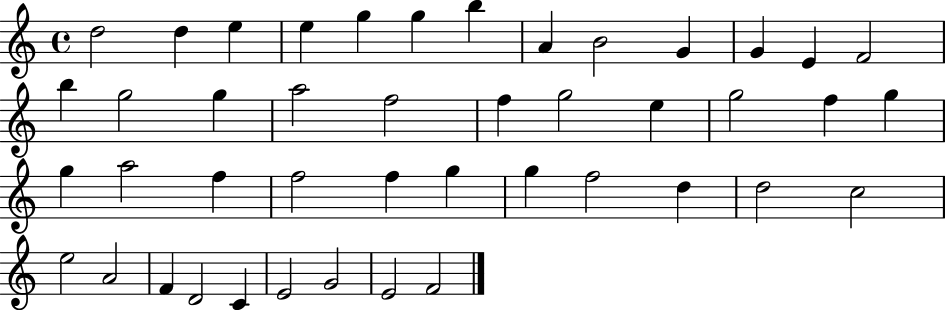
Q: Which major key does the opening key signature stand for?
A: C major